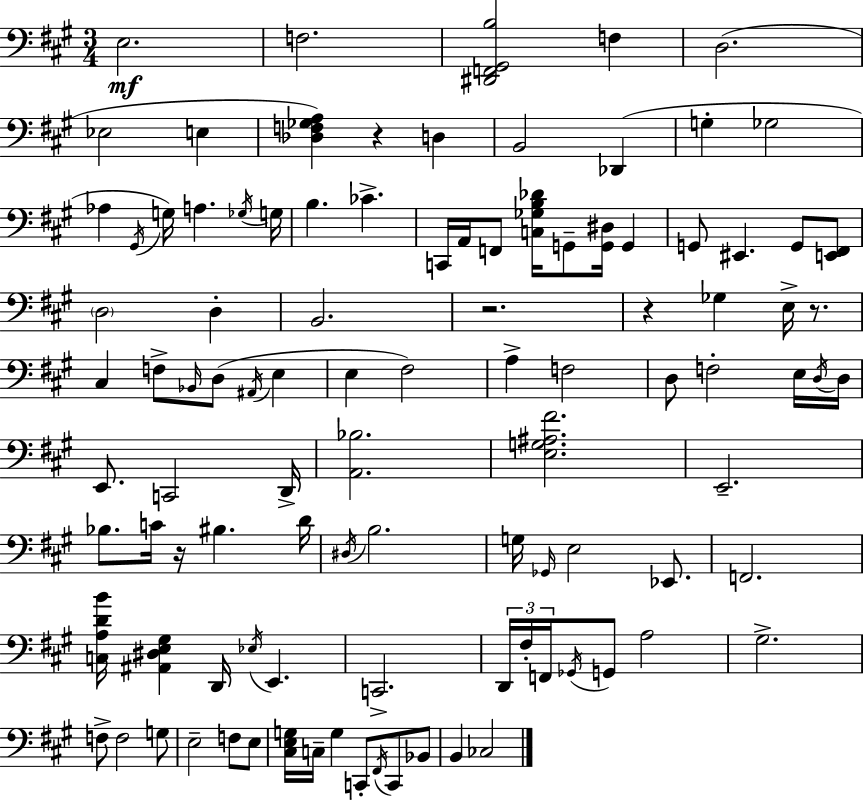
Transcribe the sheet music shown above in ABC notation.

X:1
T:
M:3/4
L:1/8
K:A clef=bass
!mf!E,6 | =F,6 | [^D,,=F,,G,,B,]4 =F,2 | (D,6 |
_E,4 =E,2 | [_D,=F,_G,A,]2) z2 =D,2 | B,,4 (_D,,2 | .=G,2 _G,4 |
_A,2 {/G,,/2} =G,/2) =A,3 {/_G,/2} =G,/2 | B,3 !accent!_C3 | =C,,/2 A,,/2 =F,, [=C,_G,B,_D]/2 !tenuto!=G,, [=G,,^D,]/2 =G,,2 | =G,, ^E,,3 =G,, [=E,,F,,] |
D,4 .D,2 | B,,6 | z6 | z2 _G,2 !accent!E,/2 z3/2 |
C,2 !accent!=F, {_B,,/2} (D, {/^A,,/2} E,2 | E,2 F,4) | !accent!A,2 =F,4 | D, .=F,4 E,/2 {/D,/2} D,/2 |
E,,3/2 =C,,4 !accent!D,,/2 | [A,,_B,]6 | [E,=G,^A,F]6 | !tenuto!E,,6 |
_B,3/2 =C/2 z/2 ^B,3 D/2 | {/^D,/2} B,6 | =G,/2 {_G,,/2} E,4 _E,,3/2 | =F,,6 |
[=C,A,DB]/2 [^A,,^D,E,G,]2 =D,,/2 {/_E,/2} =E,,3 | !accent!=C,,6 | (3D,,/2 .F,/2 =F,,/2 {/_G,,/2} =G,, A,4 | !accent!G,6 |
!accent!=F, =F,4 =G, | !tenuto!E,4 =F, E, | [C,E,=G,]/2 !tenuto!=C,/2 =G,2 .=C,, {/F,,/2} =C,, _B,, | B,,2 _C,4 |]